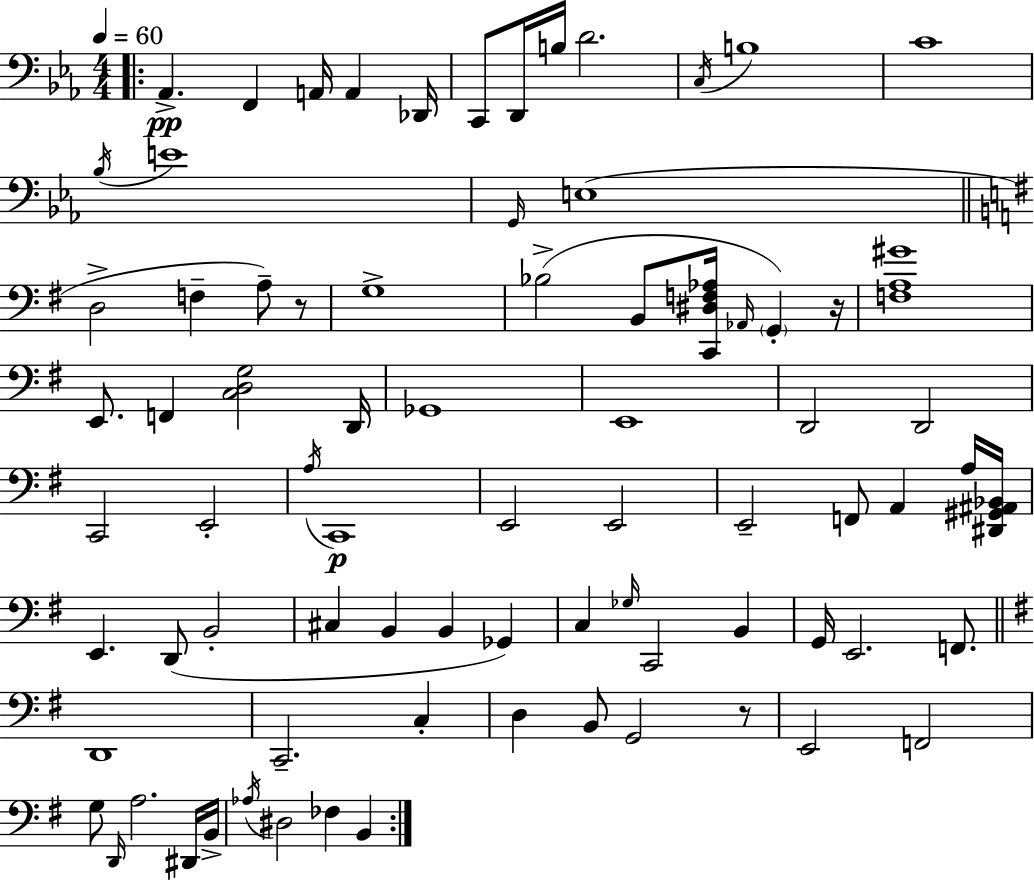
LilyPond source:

{
  \clef bass
  \numericTimeSignature
  \time 4/4
  \key ees \major
  \tempo 4 = 60
  \repeat volta 2 { \bar ".|:" aes,4.->\pp f,4 a,16 a,4 des,16 | c,8 d,16 b16 d'2. | \acciaccatura { c16 } b1 | c'1 | \break \acciaccatura { bes16 } e'1 | \grace { g,16 }( e1 | \bar "||" \break \key g \major d2-> f4-- a8--) r8 | g1-> | bes2->( b,8 <c, dis f aes>16 \grace { aes,16 } \parenthesize g,4-.) r16 | <f a gis'>1 | \break e,8. f,4 <c d g>2 d,16 | ges,1 | e,1 | d,2 d,2 | \break c,2 e,2-. | \acciaccatura { a16 } c,1\p | e,2 e,2 | e,2-- f,8 a,4 a16 <dis, gis, ais, bes,>16 | \break e,4. d,8( b,2-. | cis4 b,4 b,4 ges,4) | c4 \grace { ges16 } c,2 b,4 | g,16 e,2. f,8. | \break \bar "||" \break \key g \major d,1 | c,2.-- c4-. | d4 b,8 g,2 r8 | e,2 f,2 | \break g8 \grace { d,16 } a2. dis,16 b,16-> | \acciaccatura { aes16 } dis2 fes4 b,4 | }
}